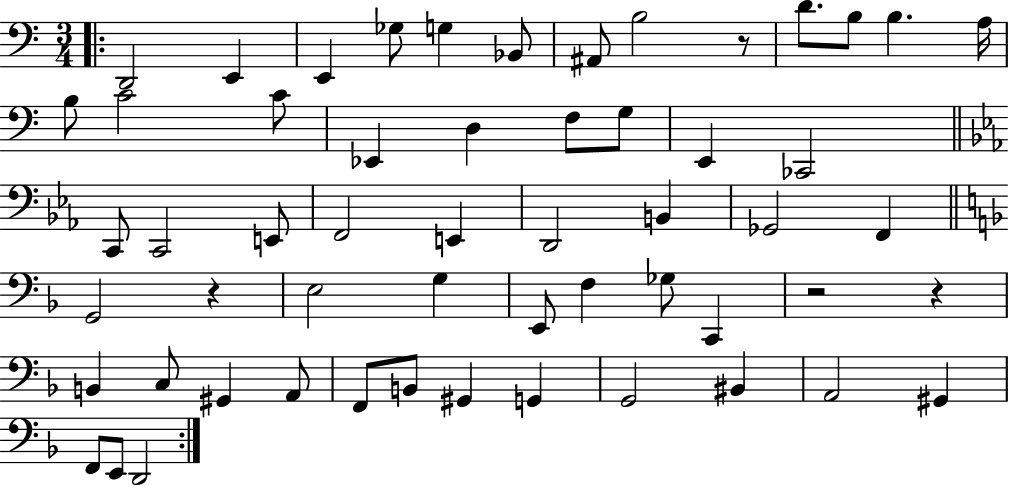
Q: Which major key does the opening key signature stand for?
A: C major